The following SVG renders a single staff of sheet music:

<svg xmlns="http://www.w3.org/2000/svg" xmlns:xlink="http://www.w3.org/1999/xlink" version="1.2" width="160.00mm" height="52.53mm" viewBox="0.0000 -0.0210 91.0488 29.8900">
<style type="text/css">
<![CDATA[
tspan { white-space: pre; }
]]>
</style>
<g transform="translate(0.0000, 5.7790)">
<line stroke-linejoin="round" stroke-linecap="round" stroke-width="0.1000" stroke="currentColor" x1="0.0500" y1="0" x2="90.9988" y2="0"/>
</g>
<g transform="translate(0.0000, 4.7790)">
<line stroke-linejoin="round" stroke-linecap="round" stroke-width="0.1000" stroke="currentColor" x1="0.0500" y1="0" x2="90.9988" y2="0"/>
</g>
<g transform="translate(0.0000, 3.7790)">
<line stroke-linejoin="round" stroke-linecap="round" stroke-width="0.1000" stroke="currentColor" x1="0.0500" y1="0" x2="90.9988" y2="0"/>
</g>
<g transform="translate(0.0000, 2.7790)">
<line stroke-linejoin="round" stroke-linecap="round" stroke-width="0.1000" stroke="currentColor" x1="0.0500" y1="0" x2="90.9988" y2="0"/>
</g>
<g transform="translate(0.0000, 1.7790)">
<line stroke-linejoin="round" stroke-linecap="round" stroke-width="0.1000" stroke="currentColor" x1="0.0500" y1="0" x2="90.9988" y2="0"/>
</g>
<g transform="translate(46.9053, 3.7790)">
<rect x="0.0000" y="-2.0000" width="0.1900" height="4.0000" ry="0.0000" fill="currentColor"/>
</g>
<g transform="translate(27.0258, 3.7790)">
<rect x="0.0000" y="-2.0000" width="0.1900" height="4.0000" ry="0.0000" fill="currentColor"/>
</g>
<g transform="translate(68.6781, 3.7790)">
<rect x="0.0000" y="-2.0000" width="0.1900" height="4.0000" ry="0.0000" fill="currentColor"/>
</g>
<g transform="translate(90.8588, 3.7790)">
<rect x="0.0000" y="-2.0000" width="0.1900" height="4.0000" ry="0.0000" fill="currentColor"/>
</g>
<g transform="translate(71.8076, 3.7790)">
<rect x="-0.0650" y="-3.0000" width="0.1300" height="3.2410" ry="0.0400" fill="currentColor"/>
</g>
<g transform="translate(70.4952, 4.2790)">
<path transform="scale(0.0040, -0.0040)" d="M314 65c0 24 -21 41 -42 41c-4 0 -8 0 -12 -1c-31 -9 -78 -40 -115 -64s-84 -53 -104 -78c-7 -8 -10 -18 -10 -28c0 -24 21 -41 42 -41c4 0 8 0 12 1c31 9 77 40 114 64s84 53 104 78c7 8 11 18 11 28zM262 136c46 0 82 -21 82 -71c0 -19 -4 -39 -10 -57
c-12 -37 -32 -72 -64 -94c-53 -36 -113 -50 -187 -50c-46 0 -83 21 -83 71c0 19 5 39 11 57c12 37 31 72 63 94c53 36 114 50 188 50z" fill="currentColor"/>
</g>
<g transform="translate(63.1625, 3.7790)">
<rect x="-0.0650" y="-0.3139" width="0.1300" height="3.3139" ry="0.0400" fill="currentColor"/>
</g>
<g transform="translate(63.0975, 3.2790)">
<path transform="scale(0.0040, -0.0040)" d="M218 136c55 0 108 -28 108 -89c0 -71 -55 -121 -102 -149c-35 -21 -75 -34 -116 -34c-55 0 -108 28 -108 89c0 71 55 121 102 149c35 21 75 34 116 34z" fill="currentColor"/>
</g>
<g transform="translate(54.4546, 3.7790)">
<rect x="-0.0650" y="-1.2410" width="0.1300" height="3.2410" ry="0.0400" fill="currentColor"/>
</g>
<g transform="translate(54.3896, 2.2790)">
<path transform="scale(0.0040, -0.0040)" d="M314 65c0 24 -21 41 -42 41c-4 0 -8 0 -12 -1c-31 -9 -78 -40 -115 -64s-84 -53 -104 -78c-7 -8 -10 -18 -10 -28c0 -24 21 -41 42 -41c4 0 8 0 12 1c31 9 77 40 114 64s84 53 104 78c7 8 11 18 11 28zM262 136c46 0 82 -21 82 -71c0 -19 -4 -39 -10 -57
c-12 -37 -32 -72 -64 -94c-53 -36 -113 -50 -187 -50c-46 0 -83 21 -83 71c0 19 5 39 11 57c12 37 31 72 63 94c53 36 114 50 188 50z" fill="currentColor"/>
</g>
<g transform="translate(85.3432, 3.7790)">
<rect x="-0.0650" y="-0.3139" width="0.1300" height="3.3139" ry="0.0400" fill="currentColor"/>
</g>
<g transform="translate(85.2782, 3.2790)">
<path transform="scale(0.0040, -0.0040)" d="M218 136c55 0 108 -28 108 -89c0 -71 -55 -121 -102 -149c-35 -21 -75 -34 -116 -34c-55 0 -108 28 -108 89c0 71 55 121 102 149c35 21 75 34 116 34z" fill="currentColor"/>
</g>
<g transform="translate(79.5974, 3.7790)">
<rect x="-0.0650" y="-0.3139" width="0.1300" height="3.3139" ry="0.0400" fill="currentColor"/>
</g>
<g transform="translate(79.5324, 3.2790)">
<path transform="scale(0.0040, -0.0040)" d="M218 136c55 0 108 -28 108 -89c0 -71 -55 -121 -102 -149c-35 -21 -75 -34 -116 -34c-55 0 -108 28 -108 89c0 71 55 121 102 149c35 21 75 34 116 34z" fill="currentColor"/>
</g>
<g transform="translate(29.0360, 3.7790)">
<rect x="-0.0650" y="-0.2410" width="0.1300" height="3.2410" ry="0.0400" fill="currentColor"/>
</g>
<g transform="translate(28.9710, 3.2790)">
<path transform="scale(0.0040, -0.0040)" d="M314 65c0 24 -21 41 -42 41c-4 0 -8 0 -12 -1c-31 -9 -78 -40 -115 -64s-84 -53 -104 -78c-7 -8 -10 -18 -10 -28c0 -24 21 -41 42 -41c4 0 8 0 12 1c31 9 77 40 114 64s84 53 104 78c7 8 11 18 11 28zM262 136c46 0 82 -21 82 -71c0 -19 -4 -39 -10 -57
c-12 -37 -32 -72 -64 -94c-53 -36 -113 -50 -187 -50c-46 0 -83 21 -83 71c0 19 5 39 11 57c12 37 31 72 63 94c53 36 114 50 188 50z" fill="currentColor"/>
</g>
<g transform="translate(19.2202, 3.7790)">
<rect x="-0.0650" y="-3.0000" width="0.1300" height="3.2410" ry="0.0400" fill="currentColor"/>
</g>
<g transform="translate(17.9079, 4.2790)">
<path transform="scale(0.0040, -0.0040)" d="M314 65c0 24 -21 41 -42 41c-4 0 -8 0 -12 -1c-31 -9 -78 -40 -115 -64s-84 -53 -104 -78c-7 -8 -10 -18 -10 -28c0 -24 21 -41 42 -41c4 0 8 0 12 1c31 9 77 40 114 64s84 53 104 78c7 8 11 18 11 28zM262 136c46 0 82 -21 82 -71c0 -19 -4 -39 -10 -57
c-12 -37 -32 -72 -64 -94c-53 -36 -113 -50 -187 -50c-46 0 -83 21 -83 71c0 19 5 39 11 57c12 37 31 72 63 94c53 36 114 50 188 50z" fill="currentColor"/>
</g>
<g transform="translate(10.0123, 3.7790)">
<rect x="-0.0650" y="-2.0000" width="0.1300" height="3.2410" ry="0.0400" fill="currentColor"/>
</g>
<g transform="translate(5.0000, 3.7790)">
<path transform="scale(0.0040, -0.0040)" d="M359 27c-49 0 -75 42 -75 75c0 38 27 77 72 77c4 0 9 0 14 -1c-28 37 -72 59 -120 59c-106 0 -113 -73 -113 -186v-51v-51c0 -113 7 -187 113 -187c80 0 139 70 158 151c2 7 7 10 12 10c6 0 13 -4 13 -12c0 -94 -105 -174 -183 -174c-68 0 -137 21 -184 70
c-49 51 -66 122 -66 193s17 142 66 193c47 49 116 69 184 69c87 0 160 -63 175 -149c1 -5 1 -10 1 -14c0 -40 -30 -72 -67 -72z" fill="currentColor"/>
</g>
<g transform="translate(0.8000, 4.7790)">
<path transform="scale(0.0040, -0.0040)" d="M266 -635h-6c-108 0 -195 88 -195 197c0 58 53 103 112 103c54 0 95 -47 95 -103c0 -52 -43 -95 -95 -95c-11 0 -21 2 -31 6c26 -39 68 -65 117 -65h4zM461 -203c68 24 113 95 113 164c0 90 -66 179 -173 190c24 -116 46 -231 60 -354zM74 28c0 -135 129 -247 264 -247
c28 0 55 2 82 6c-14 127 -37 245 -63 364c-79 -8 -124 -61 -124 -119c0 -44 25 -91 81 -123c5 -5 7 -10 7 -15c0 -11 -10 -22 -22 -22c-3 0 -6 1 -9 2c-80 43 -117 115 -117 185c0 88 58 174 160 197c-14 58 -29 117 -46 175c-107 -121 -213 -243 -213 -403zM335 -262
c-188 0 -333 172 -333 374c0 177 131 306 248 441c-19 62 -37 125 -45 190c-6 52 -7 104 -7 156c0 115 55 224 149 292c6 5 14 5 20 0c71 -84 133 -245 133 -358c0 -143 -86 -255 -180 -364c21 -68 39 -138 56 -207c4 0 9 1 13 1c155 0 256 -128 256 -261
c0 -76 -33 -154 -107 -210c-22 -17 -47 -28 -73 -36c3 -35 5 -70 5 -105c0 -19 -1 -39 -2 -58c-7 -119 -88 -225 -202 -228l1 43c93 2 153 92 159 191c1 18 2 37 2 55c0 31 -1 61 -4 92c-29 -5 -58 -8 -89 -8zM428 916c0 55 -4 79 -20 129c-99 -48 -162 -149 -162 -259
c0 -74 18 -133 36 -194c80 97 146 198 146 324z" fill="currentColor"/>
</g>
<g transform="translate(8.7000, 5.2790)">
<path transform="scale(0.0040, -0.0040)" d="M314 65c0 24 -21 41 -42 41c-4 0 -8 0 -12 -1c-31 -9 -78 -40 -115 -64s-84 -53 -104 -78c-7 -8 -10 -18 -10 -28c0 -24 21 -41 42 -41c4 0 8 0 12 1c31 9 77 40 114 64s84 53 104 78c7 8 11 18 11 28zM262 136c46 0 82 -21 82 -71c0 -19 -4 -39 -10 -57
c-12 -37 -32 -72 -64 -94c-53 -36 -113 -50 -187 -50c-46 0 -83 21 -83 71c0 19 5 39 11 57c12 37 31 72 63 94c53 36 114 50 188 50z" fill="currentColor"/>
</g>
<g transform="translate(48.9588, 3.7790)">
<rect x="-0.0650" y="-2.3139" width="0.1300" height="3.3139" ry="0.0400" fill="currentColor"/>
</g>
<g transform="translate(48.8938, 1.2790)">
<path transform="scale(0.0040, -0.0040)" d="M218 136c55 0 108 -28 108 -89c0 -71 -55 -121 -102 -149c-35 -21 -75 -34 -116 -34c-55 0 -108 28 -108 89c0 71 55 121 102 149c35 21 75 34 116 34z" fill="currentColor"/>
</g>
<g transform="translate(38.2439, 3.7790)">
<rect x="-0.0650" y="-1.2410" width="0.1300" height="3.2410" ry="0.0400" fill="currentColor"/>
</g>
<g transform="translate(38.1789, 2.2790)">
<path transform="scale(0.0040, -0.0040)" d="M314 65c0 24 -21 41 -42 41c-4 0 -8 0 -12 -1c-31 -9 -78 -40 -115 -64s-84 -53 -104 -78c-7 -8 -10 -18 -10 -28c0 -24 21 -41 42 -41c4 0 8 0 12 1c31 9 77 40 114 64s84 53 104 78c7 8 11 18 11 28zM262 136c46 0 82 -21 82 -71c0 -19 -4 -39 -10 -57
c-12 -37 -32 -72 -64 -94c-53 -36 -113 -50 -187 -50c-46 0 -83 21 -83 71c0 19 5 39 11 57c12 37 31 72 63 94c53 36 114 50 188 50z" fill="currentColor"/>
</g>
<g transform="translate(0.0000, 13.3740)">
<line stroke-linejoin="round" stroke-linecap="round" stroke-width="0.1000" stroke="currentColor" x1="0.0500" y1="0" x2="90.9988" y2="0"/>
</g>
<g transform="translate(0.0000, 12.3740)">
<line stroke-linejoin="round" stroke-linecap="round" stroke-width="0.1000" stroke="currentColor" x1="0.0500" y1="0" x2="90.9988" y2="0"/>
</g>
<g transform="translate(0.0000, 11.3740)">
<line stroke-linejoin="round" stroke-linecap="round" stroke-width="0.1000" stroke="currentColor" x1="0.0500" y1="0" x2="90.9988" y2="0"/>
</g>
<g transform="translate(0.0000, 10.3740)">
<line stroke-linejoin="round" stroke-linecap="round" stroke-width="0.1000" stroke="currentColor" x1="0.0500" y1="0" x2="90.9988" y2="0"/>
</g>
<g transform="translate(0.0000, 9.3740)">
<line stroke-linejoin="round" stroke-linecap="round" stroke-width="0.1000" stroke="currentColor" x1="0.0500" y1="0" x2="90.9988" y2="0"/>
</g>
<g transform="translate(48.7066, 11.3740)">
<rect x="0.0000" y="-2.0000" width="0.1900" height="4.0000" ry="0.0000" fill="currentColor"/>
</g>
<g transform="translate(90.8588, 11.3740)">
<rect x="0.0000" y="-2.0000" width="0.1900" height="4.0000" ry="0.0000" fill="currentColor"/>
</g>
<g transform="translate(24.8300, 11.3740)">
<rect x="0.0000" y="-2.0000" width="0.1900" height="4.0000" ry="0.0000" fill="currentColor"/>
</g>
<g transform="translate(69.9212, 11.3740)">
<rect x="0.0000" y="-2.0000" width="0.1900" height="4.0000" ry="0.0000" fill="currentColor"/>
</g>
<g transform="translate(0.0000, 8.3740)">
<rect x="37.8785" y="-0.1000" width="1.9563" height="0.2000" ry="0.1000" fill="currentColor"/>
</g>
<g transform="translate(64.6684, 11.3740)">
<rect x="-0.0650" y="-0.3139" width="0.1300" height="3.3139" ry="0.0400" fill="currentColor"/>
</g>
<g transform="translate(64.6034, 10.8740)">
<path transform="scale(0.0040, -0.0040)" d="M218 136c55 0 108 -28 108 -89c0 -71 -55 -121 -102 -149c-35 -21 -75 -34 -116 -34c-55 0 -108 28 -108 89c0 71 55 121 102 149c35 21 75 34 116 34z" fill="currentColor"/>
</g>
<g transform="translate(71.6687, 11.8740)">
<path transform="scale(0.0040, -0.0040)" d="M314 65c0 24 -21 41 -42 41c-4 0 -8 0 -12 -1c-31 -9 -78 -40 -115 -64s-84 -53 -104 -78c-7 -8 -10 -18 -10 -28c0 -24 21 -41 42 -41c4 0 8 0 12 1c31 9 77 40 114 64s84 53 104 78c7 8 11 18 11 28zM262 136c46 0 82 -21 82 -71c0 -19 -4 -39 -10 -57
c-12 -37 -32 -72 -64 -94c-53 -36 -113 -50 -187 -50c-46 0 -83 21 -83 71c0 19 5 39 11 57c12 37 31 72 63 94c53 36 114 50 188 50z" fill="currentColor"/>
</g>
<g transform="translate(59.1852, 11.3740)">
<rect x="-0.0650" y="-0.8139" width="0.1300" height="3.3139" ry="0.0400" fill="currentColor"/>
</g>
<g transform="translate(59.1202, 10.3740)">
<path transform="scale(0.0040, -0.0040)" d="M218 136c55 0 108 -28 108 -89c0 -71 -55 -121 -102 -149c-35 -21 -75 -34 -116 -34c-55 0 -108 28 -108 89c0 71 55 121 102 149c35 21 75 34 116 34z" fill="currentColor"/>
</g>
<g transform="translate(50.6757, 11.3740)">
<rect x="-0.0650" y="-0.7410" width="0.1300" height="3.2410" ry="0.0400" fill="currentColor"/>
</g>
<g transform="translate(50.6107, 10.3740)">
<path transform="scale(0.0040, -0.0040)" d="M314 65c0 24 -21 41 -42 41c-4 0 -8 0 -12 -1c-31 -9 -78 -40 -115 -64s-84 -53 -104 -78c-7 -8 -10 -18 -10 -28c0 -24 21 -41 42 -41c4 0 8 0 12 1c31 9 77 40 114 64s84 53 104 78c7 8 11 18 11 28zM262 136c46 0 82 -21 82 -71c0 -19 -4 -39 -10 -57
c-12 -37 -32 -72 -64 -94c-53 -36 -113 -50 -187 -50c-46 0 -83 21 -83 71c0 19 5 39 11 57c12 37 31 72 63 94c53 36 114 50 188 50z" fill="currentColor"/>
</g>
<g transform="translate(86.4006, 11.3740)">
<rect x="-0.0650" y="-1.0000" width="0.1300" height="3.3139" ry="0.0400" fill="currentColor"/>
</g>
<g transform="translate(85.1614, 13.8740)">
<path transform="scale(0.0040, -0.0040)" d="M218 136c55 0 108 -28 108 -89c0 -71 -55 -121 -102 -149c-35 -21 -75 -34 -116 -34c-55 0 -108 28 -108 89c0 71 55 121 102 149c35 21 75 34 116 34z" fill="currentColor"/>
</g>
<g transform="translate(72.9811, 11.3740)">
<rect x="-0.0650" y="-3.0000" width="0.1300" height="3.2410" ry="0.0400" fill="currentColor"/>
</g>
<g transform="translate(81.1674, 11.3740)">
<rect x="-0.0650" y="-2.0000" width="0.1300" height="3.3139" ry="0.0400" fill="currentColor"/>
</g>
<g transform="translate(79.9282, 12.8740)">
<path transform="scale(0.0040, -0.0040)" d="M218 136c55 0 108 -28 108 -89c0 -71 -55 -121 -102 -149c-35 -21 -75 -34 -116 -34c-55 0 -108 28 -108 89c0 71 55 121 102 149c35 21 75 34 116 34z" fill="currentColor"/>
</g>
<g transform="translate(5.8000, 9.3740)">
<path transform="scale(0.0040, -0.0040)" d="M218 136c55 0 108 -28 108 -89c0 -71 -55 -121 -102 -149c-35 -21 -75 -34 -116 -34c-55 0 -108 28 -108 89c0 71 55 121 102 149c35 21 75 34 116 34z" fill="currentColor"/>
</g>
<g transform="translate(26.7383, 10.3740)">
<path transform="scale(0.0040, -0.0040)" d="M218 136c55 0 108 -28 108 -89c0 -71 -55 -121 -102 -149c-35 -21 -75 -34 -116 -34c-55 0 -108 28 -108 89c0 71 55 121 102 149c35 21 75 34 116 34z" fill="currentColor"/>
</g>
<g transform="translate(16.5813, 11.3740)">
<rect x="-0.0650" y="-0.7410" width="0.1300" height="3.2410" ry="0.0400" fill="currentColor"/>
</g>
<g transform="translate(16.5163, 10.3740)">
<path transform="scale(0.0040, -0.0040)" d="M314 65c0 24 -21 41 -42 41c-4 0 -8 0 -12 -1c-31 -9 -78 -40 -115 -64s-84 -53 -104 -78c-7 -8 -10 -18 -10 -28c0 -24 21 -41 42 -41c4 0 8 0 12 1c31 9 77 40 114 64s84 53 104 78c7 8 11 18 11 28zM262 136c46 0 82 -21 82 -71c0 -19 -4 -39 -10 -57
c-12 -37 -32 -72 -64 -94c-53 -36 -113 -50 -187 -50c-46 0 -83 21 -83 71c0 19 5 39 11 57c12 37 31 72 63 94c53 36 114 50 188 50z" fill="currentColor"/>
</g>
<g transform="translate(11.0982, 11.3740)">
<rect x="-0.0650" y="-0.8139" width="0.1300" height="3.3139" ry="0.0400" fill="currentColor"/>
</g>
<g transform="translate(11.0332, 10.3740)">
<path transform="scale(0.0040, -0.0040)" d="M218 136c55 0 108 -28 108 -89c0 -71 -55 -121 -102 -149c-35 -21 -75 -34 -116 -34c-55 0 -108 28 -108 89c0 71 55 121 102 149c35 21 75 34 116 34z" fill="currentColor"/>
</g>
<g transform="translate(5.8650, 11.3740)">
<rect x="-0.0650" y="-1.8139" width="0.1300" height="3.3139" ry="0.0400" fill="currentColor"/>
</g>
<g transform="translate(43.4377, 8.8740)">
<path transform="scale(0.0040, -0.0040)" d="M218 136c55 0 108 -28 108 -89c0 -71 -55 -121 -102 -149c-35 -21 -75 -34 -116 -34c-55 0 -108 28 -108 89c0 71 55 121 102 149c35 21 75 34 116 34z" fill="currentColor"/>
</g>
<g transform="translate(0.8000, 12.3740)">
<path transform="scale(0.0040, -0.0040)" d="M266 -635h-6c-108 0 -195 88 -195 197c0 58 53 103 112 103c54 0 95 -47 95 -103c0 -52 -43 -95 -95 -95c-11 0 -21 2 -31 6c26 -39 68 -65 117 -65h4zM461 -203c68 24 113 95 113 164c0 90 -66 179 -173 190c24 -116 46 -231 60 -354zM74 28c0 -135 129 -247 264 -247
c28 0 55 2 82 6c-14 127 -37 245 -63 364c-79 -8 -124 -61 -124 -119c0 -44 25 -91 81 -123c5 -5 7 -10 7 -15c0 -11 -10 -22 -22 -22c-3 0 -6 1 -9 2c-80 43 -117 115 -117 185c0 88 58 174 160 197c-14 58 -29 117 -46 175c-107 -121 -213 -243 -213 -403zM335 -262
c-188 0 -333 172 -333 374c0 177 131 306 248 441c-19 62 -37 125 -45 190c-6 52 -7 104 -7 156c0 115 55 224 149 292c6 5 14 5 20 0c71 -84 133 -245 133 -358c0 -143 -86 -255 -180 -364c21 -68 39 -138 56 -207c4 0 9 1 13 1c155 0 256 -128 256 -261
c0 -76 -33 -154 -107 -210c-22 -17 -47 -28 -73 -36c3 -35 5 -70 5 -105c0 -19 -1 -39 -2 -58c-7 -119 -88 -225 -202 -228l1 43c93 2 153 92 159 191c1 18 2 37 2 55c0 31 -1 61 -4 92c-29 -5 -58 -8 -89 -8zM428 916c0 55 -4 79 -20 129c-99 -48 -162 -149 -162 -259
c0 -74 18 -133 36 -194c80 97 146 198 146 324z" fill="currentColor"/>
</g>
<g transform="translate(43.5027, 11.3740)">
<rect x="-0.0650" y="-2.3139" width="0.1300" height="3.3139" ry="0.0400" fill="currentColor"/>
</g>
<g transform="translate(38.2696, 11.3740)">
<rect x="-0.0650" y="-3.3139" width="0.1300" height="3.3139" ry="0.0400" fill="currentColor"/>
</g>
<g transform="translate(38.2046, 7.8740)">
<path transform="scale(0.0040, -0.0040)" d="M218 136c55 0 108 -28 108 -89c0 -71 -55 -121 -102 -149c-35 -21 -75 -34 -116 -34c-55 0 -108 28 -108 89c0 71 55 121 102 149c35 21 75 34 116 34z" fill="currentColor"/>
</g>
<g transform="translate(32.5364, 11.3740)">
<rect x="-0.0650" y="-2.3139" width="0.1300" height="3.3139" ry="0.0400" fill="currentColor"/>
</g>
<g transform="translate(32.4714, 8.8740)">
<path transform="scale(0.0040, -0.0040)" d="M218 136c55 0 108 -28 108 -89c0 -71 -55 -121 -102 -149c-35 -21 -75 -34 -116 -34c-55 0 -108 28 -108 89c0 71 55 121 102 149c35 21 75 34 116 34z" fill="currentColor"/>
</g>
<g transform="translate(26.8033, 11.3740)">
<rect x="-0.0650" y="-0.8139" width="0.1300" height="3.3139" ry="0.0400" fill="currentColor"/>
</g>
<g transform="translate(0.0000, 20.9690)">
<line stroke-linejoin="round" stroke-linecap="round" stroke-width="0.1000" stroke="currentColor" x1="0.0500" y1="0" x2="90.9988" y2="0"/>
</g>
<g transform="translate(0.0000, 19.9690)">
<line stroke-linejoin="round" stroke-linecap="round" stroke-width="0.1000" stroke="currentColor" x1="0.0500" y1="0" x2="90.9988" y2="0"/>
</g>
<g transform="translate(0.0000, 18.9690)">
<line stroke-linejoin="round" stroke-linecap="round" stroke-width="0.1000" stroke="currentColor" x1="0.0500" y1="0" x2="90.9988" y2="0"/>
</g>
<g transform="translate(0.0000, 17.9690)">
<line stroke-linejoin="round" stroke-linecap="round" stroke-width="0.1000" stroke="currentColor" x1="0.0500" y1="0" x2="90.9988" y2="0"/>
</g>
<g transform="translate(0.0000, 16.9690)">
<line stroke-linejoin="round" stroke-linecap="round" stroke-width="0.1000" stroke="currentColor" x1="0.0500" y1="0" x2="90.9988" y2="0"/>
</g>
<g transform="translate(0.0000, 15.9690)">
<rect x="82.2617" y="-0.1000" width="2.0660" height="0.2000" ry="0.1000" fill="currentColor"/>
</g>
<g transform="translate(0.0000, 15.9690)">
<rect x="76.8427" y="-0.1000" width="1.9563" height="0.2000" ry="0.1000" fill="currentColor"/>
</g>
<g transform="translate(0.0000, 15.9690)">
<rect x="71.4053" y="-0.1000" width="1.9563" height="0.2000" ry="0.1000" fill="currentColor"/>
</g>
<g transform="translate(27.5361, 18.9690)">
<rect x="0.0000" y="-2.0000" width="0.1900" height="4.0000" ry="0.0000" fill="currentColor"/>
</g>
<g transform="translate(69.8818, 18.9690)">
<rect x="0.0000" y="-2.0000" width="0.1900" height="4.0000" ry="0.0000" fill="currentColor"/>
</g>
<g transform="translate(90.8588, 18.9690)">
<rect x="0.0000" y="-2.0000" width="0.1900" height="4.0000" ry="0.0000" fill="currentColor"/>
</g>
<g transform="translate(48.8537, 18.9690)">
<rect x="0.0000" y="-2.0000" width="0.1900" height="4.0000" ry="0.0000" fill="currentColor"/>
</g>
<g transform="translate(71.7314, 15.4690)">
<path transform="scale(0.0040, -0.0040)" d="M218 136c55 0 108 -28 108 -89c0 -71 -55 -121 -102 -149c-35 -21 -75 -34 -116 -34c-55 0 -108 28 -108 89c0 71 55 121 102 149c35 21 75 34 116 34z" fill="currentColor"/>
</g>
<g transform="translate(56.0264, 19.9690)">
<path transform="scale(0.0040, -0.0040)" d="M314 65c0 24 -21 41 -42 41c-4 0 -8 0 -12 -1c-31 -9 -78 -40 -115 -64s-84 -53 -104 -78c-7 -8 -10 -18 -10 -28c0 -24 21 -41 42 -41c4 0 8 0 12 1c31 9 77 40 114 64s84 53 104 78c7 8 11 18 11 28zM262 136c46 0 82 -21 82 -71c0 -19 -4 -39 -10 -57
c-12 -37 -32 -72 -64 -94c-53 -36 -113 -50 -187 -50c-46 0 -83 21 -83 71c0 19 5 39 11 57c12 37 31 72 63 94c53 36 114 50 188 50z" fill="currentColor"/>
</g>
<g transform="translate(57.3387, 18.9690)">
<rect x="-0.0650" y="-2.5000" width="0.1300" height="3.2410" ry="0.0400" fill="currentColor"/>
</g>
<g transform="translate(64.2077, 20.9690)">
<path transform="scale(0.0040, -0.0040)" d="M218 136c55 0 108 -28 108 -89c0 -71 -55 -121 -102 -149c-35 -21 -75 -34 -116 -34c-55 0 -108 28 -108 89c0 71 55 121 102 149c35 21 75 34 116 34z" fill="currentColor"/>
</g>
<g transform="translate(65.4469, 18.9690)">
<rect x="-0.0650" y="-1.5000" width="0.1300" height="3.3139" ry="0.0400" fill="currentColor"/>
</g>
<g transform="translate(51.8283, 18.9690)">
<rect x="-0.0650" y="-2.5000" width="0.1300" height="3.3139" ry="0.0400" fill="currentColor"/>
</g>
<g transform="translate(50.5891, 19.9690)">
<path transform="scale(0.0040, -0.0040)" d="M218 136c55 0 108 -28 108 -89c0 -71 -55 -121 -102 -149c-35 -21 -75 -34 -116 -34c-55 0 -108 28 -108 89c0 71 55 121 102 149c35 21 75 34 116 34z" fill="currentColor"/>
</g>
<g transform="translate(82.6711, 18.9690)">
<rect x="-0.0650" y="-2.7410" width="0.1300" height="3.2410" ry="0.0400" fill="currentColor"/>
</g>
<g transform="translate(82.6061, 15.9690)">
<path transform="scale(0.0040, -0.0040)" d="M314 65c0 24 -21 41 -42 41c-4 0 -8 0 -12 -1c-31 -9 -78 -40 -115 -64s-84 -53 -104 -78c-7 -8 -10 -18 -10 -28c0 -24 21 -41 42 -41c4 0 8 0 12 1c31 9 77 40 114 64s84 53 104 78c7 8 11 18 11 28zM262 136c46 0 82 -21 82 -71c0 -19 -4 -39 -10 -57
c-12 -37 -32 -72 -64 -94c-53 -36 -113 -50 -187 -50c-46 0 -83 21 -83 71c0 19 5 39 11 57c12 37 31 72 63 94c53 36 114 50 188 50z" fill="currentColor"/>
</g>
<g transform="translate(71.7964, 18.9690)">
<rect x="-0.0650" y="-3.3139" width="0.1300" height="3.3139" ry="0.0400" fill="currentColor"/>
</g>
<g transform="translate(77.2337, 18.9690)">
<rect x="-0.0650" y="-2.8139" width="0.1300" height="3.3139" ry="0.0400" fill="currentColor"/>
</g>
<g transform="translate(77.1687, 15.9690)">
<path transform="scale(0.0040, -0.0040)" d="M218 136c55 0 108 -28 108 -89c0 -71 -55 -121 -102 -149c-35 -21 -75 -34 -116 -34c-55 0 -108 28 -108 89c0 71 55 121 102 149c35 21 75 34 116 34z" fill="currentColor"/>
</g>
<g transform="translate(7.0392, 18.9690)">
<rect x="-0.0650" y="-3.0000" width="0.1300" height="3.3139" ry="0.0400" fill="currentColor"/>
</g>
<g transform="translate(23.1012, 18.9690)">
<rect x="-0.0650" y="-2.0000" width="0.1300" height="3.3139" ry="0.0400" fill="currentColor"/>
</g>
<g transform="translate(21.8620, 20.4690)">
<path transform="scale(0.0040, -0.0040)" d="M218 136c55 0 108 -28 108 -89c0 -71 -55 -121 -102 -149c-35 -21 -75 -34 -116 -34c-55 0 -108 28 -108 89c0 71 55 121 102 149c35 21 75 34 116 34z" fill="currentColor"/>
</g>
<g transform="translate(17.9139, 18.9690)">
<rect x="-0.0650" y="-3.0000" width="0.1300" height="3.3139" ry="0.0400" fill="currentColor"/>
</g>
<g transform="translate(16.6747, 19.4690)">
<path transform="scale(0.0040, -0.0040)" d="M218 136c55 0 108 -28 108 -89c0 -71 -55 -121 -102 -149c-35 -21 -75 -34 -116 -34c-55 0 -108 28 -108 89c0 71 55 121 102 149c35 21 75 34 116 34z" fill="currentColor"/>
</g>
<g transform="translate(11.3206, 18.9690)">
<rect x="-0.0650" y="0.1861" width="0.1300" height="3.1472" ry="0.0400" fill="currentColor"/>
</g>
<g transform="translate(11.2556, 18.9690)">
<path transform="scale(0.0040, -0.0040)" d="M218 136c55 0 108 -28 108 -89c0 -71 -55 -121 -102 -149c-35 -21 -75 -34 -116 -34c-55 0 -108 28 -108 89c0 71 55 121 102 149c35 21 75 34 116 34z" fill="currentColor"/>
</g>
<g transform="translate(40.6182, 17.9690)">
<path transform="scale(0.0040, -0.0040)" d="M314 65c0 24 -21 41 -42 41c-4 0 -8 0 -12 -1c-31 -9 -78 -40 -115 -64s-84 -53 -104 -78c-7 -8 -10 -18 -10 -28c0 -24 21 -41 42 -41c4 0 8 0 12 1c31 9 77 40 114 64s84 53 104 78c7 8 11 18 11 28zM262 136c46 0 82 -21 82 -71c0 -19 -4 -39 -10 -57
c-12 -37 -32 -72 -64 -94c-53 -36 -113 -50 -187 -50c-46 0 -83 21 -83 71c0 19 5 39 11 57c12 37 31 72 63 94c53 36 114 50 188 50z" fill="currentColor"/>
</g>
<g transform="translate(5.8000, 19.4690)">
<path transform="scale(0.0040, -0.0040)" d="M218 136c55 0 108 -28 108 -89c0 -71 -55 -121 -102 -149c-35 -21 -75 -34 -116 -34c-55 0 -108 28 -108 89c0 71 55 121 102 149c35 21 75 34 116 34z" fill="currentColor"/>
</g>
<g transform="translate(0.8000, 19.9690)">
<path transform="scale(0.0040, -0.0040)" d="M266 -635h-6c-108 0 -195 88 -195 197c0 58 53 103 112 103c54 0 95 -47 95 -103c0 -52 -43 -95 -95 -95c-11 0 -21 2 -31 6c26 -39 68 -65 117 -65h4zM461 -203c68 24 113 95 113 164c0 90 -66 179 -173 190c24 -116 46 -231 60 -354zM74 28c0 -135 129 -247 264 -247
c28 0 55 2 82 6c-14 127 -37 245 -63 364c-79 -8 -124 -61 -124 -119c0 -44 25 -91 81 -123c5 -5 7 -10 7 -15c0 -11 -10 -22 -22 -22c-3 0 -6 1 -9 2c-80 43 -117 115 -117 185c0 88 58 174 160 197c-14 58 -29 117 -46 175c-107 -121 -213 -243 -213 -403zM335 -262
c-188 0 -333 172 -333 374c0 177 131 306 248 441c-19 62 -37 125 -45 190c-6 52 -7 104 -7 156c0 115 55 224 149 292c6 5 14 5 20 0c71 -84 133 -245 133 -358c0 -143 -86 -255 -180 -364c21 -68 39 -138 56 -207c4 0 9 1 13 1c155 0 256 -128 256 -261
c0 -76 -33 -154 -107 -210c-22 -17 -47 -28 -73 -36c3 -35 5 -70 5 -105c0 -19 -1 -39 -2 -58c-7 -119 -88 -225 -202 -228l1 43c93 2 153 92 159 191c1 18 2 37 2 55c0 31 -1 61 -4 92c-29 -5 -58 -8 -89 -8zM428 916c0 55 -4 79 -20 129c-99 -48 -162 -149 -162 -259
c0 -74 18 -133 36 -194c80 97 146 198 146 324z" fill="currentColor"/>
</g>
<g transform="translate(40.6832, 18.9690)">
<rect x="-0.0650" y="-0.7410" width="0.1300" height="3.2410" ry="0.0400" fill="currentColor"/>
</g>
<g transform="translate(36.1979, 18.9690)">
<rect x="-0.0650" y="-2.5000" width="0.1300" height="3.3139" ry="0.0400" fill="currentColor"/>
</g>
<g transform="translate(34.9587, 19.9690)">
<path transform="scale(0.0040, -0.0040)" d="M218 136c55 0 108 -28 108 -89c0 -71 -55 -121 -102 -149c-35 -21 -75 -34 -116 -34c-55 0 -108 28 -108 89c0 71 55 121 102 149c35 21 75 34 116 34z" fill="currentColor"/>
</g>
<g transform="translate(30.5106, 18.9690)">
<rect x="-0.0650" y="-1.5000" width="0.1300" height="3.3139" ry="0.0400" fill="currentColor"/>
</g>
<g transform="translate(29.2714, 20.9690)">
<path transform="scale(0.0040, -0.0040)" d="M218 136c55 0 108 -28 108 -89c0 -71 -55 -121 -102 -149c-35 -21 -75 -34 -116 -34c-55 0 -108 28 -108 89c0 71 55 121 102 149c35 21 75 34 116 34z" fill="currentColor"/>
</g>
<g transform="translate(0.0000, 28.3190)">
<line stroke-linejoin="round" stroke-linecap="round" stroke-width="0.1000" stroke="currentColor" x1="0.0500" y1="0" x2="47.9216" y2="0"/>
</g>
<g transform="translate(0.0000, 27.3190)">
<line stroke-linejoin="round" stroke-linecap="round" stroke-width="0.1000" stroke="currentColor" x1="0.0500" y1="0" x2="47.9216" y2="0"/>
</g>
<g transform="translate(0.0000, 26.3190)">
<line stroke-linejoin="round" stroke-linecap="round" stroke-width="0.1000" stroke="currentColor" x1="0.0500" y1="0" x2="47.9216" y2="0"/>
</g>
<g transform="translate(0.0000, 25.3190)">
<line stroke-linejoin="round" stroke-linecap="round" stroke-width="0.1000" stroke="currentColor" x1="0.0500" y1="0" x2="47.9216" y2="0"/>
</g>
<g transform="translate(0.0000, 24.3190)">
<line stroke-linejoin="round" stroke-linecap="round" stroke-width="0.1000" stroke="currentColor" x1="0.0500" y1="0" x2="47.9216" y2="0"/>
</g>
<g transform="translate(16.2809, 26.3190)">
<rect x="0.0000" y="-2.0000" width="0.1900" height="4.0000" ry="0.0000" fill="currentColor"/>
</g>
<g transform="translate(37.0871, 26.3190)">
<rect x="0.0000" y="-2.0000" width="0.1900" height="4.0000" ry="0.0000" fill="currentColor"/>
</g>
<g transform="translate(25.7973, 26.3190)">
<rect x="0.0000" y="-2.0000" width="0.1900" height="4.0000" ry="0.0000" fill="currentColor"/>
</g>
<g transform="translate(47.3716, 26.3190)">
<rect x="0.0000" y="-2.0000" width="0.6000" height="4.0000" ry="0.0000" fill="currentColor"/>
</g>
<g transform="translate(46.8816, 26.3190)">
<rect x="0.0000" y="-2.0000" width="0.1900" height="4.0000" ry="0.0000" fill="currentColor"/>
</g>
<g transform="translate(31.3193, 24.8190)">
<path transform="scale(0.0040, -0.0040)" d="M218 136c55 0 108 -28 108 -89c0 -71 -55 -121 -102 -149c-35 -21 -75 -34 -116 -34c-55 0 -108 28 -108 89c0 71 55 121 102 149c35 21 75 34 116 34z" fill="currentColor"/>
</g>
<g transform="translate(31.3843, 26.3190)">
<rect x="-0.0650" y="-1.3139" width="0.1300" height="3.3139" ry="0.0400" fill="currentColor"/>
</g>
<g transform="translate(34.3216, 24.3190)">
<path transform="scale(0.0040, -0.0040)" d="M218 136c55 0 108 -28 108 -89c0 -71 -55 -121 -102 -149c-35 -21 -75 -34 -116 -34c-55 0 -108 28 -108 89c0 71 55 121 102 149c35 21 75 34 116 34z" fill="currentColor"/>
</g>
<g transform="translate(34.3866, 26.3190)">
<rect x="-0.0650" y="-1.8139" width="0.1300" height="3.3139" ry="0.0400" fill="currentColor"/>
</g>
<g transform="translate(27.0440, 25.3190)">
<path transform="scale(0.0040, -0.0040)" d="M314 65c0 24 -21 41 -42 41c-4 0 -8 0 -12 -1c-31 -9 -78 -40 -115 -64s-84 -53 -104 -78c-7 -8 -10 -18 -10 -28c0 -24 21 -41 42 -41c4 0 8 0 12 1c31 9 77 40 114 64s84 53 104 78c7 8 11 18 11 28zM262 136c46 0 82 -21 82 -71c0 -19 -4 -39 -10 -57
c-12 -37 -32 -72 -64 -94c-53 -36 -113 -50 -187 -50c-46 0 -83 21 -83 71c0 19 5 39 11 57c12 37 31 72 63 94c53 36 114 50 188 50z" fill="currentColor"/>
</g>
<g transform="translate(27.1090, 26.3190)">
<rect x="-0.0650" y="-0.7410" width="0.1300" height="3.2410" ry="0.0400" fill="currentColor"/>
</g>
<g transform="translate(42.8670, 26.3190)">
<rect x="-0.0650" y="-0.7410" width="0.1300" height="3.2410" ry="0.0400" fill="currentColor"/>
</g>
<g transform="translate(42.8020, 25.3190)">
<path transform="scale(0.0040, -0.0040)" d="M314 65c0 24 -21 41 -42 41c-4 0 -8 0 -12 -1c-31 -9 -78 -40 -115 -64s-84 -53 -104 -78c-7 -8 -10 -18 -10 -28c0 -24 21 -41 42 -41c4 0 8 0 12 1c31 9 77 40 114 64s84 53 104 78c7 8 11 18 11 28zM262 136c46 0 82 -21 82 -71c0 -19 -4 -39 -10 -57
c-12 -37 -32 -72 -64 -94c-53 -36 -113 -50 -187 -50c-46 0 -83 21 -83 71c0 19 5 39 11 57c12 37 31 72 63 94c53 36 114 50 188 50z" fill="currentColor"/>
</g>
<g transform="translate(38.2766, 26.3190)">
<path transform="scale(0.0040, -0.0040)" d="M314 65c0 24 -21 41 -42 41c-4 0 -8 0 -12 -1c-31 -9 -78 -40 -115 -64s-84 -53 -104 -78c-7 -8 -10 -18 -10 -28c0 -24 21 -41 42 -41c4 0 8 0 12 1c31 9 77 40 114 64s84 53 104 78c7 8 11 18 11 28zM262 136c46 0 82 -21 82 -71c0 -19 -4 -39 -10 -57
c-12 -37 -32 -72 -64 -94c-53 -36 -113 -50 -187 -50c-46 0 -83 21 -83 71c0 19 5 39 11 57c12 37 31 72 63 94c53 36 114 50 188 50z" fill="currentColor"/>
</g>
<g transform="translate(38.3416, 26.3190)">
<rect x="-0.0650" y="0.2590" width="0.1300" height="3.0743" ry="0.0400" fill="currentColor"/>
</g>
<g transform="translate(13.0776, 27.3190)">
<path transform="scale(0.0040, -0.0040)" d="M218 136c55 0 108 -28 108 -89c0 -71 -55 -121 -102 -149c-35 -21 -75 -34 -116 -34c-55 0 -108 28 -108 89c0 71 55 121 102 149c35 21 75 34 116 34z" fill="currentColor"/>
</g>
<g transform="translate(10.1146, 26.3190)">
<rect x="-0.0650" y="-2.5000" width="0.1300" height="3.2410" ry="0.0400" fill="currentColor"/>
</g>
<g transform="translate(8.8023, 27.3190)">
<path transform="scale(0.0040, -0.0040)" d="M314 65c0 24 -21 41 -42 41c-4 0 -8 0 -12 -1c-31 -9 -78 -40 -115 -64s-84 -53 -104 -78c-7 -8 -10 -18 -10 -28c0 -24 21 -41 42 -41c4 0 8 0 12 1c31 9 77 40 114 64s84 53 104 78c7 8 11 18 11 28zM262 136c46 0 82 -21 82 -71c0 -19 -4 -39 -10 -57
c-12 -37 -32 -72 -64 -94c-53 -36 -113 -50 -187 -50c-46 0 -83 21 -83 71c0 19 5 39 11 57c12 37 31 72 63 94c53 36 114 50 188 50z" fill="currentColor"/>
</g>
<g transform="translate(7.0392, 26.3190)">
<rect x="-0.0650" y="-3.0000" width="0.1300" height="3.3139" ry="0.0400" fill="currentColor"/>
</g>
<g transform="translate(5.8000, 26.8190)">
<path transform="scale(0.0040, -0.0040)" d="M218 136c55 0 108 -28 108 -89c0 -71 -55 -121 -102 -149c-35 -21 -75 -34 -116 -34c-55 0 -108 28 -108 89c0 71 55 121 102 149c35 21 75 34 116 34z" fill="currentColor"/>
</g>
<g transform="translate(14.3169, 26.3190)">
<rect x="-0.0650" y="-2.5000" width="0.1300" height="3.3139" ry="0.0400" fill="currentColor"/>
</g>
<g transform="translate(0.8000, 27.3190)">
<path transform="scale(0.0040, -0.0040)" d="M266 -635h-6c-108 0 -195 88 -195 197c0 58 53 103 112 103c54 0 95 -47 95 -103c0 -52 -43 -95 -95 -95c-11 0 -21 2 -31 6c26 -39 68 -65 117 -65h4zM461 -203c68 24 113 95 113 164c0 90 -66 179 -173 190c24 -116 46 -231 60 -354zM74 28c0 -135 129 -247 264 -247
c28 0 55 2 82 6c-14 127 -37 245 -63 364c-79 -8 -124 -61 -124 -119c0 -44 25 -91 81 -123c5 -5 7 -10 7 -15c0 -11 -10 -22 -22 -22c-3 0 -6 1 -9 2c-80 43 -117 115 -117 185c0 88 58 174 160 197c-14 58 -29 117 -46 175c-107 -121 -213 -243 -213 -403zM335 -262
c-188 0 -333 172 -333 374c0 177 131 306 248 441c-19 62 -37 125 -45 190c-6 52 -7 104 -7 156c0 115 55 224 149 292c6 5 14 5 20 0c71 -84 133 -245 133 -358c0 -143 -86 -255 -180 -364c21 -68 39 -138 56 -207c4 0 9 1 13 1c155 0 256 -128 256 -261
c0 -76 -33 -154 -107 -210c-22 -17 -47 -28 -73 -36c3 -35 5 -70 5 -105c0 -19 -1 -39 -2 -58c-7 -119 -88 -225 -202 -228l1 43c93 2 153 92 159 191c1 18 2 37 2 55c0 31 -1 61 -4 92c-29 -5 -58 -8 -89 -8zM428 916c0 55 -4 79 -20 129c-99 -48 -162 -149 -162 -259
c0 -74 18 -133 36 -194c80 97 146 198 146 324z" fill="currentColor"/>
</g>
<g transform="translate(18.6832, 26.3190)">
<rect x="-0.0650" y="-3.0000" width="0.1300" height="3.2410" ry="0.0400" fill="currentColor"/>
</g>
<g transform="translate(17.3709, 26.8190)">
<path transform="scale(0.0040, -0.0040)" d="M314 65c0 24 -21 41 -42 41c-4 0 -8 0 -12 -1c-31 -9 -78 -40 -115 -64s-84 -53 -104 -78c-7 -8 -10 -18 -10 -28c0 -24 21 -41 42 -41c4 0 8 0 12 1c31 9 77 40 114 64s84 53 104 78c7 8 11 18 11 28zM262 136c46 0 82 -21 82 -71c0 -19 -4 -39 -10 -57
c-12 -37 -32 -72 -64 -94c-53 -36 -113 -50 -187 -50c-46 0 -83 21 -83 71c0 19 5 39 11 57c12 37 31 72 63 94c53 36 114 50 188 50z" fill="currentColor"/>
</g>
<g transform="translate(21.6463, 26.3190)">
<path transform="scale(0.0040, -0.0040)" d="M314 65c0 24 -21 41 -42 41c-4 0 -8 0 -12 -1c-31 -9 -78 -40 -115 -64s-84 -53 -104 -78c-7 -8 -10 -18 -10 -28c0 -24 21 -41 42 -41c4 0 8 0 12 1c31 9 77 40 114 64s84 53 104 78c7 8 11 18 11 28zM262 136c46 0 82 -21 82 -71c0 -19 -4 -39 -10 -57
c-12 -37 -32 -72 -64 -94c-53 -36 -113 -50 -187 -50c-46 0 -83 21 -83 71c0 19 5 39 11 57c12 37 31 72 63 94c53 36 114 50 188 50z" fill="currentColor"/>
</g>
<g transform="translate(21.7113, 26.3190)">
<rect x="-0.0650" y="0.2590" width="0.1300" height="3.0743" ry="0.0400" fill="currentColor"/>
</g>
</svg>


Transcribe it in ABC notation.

X:1
T:
M:C
L:1/8
K:C
F4 A4 | c4 e4 | g2 e4 c2 | A4 c2 c2 |
f2 d2 d4 | d2 g2 b2 g2 | d4 d2 c2 | A4 F2 D2 |
A2 B2 A2 F2 | E2 G2 d4 | G2 G4 E2 | b2 a2 a4 |
A2 G4 G2 | A4 B4 | d4 e2 f2 | B4 d4 |]